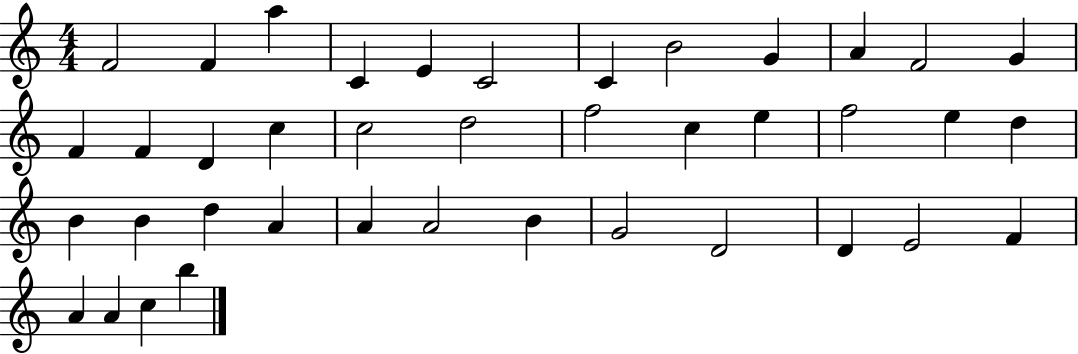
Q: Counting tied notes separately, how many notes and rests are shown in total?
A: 40